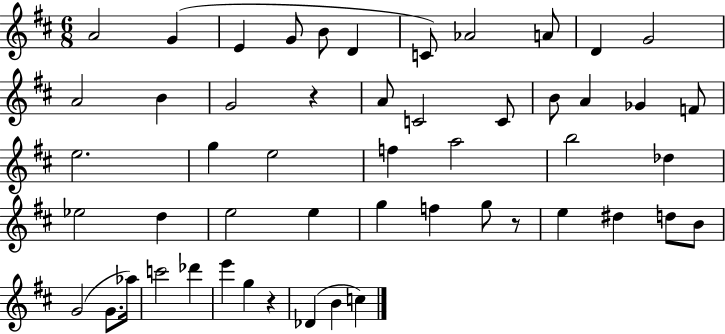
{
  \clef treble
  \numericTimeSignature
  \time 6/8
  \key d \major
  a'2 g'4( | e'4 g'8 b'8 d'4 | c'8) aes'2 a'8 | d'4 g'2 | \break a'2 b'4 | g'2 r4 | a'8 c'2 c'8 | b'8 a'4 ges'4 f'8 | \break e''2. | g''4 e''2 | f''4 a''2 | b''2 des''4 | \break ees''2 d''4 | e''2 e''4 | g''4 f''4 g''8 r8 | e''4 dis''4 d''8 b'8 | \break g'2( g'8. aes''16) | c'''2 des'''4 | e'''4 g''4 r4 | des'4( b'4 c''4) | \break \bar "|."
}